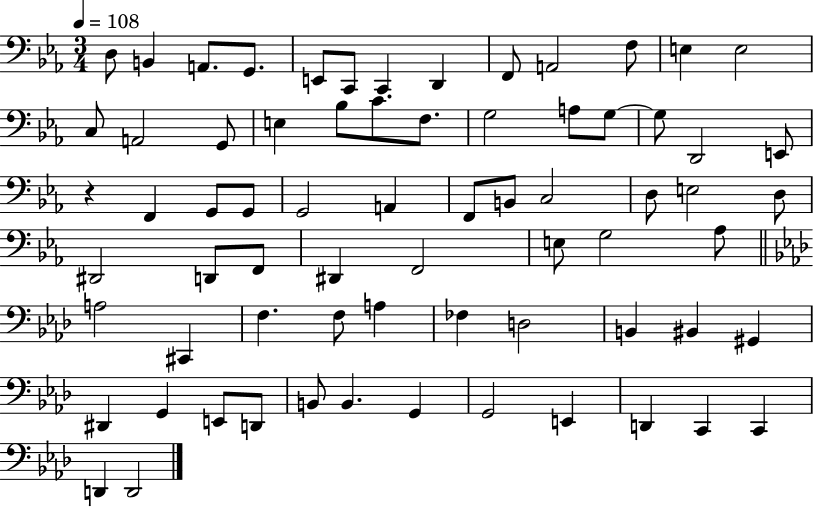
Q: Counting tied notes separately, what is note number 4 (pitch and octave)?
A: G2